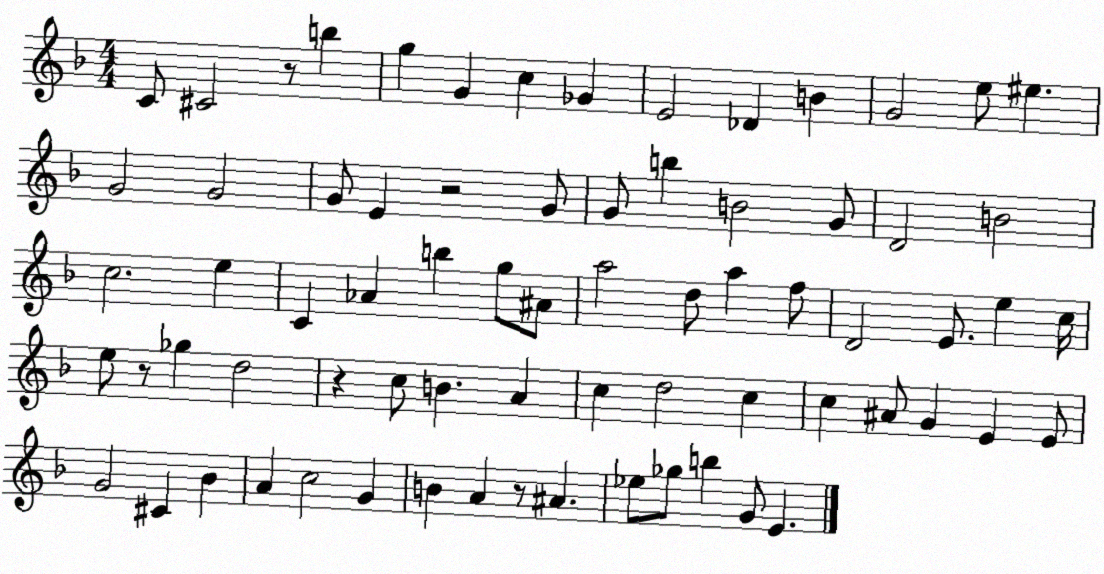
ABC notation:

X:1
T:
M:4/4
L:1/8
K:F
C ^C4 z =b2 | g2 G2 c2 _G2 | E4 _D2 =B2 | G4 e ^e3 |
G4 G4 | G E2 z4 G | G =b2 =B4 G | D4 =B4 |
c6 e2 | C2 _A2 =b2 g ^A | a4 d a2 f | D4 E3/2 e2 c/2 |
e z _g2 d4 | z2 c =B3 A2 | c2 d4 c2 | c2 ^A G2 E2 E |
G4 ^C2 B2 | A2 c4 G2 | =B2 A2 z ^A3 | _e _g =b2 =G =E3 |]